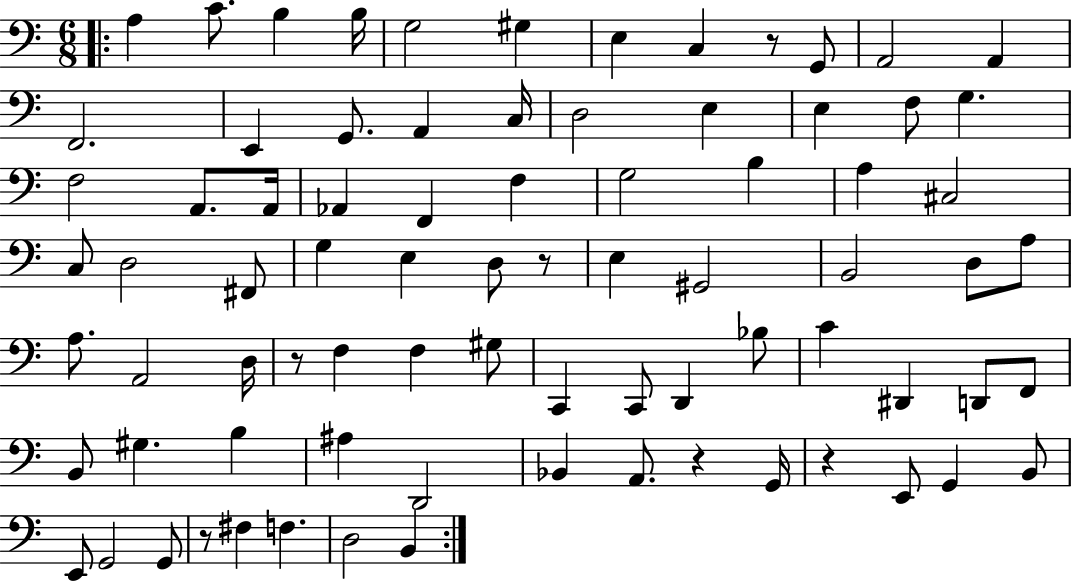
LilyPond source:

{
  \clef bass
  \numericTimeSignature
  \time 6/8
  \key c \major
  \repeat volta 2 { \bar ".|:" a4 c'8. b4 b16 | g2 gis4 | e4 c4 r8 g,8 | a,2 a,4 | \break f,2. | e,4 g,8. a,4 c16 | d2 e4 | e4 f8 g4. | \break f2 a,8. a,16 | aes,4 f,4 f4 | g2 b4 | a4 cis2 | \break c8 d2 fis,8 | g4 e4 d8 r8 | e4 gis,2 | b,2 d8 a8 | \break a8. a,2 d16 | r8 f4 f4 gis8 | c,4 c,8 d,4 bes8 | c'4 dis,4 d,8 f,8 | \break b,8 gis4. b4 | ais4 d,2 | bes,4 a,8. r4 g,16 | r4 e,8 g,4 b,8 | \break e,8 g,2 g,8 | r8 fis4 f4. | d2 b,4 | }
}